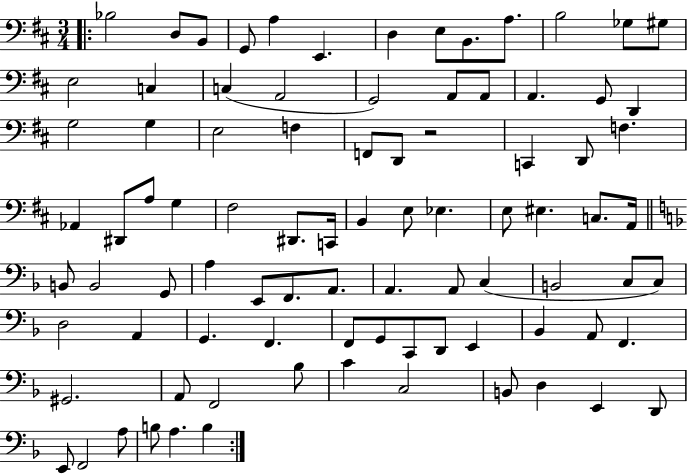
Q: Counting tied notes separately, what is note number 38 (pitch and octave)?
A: D#2